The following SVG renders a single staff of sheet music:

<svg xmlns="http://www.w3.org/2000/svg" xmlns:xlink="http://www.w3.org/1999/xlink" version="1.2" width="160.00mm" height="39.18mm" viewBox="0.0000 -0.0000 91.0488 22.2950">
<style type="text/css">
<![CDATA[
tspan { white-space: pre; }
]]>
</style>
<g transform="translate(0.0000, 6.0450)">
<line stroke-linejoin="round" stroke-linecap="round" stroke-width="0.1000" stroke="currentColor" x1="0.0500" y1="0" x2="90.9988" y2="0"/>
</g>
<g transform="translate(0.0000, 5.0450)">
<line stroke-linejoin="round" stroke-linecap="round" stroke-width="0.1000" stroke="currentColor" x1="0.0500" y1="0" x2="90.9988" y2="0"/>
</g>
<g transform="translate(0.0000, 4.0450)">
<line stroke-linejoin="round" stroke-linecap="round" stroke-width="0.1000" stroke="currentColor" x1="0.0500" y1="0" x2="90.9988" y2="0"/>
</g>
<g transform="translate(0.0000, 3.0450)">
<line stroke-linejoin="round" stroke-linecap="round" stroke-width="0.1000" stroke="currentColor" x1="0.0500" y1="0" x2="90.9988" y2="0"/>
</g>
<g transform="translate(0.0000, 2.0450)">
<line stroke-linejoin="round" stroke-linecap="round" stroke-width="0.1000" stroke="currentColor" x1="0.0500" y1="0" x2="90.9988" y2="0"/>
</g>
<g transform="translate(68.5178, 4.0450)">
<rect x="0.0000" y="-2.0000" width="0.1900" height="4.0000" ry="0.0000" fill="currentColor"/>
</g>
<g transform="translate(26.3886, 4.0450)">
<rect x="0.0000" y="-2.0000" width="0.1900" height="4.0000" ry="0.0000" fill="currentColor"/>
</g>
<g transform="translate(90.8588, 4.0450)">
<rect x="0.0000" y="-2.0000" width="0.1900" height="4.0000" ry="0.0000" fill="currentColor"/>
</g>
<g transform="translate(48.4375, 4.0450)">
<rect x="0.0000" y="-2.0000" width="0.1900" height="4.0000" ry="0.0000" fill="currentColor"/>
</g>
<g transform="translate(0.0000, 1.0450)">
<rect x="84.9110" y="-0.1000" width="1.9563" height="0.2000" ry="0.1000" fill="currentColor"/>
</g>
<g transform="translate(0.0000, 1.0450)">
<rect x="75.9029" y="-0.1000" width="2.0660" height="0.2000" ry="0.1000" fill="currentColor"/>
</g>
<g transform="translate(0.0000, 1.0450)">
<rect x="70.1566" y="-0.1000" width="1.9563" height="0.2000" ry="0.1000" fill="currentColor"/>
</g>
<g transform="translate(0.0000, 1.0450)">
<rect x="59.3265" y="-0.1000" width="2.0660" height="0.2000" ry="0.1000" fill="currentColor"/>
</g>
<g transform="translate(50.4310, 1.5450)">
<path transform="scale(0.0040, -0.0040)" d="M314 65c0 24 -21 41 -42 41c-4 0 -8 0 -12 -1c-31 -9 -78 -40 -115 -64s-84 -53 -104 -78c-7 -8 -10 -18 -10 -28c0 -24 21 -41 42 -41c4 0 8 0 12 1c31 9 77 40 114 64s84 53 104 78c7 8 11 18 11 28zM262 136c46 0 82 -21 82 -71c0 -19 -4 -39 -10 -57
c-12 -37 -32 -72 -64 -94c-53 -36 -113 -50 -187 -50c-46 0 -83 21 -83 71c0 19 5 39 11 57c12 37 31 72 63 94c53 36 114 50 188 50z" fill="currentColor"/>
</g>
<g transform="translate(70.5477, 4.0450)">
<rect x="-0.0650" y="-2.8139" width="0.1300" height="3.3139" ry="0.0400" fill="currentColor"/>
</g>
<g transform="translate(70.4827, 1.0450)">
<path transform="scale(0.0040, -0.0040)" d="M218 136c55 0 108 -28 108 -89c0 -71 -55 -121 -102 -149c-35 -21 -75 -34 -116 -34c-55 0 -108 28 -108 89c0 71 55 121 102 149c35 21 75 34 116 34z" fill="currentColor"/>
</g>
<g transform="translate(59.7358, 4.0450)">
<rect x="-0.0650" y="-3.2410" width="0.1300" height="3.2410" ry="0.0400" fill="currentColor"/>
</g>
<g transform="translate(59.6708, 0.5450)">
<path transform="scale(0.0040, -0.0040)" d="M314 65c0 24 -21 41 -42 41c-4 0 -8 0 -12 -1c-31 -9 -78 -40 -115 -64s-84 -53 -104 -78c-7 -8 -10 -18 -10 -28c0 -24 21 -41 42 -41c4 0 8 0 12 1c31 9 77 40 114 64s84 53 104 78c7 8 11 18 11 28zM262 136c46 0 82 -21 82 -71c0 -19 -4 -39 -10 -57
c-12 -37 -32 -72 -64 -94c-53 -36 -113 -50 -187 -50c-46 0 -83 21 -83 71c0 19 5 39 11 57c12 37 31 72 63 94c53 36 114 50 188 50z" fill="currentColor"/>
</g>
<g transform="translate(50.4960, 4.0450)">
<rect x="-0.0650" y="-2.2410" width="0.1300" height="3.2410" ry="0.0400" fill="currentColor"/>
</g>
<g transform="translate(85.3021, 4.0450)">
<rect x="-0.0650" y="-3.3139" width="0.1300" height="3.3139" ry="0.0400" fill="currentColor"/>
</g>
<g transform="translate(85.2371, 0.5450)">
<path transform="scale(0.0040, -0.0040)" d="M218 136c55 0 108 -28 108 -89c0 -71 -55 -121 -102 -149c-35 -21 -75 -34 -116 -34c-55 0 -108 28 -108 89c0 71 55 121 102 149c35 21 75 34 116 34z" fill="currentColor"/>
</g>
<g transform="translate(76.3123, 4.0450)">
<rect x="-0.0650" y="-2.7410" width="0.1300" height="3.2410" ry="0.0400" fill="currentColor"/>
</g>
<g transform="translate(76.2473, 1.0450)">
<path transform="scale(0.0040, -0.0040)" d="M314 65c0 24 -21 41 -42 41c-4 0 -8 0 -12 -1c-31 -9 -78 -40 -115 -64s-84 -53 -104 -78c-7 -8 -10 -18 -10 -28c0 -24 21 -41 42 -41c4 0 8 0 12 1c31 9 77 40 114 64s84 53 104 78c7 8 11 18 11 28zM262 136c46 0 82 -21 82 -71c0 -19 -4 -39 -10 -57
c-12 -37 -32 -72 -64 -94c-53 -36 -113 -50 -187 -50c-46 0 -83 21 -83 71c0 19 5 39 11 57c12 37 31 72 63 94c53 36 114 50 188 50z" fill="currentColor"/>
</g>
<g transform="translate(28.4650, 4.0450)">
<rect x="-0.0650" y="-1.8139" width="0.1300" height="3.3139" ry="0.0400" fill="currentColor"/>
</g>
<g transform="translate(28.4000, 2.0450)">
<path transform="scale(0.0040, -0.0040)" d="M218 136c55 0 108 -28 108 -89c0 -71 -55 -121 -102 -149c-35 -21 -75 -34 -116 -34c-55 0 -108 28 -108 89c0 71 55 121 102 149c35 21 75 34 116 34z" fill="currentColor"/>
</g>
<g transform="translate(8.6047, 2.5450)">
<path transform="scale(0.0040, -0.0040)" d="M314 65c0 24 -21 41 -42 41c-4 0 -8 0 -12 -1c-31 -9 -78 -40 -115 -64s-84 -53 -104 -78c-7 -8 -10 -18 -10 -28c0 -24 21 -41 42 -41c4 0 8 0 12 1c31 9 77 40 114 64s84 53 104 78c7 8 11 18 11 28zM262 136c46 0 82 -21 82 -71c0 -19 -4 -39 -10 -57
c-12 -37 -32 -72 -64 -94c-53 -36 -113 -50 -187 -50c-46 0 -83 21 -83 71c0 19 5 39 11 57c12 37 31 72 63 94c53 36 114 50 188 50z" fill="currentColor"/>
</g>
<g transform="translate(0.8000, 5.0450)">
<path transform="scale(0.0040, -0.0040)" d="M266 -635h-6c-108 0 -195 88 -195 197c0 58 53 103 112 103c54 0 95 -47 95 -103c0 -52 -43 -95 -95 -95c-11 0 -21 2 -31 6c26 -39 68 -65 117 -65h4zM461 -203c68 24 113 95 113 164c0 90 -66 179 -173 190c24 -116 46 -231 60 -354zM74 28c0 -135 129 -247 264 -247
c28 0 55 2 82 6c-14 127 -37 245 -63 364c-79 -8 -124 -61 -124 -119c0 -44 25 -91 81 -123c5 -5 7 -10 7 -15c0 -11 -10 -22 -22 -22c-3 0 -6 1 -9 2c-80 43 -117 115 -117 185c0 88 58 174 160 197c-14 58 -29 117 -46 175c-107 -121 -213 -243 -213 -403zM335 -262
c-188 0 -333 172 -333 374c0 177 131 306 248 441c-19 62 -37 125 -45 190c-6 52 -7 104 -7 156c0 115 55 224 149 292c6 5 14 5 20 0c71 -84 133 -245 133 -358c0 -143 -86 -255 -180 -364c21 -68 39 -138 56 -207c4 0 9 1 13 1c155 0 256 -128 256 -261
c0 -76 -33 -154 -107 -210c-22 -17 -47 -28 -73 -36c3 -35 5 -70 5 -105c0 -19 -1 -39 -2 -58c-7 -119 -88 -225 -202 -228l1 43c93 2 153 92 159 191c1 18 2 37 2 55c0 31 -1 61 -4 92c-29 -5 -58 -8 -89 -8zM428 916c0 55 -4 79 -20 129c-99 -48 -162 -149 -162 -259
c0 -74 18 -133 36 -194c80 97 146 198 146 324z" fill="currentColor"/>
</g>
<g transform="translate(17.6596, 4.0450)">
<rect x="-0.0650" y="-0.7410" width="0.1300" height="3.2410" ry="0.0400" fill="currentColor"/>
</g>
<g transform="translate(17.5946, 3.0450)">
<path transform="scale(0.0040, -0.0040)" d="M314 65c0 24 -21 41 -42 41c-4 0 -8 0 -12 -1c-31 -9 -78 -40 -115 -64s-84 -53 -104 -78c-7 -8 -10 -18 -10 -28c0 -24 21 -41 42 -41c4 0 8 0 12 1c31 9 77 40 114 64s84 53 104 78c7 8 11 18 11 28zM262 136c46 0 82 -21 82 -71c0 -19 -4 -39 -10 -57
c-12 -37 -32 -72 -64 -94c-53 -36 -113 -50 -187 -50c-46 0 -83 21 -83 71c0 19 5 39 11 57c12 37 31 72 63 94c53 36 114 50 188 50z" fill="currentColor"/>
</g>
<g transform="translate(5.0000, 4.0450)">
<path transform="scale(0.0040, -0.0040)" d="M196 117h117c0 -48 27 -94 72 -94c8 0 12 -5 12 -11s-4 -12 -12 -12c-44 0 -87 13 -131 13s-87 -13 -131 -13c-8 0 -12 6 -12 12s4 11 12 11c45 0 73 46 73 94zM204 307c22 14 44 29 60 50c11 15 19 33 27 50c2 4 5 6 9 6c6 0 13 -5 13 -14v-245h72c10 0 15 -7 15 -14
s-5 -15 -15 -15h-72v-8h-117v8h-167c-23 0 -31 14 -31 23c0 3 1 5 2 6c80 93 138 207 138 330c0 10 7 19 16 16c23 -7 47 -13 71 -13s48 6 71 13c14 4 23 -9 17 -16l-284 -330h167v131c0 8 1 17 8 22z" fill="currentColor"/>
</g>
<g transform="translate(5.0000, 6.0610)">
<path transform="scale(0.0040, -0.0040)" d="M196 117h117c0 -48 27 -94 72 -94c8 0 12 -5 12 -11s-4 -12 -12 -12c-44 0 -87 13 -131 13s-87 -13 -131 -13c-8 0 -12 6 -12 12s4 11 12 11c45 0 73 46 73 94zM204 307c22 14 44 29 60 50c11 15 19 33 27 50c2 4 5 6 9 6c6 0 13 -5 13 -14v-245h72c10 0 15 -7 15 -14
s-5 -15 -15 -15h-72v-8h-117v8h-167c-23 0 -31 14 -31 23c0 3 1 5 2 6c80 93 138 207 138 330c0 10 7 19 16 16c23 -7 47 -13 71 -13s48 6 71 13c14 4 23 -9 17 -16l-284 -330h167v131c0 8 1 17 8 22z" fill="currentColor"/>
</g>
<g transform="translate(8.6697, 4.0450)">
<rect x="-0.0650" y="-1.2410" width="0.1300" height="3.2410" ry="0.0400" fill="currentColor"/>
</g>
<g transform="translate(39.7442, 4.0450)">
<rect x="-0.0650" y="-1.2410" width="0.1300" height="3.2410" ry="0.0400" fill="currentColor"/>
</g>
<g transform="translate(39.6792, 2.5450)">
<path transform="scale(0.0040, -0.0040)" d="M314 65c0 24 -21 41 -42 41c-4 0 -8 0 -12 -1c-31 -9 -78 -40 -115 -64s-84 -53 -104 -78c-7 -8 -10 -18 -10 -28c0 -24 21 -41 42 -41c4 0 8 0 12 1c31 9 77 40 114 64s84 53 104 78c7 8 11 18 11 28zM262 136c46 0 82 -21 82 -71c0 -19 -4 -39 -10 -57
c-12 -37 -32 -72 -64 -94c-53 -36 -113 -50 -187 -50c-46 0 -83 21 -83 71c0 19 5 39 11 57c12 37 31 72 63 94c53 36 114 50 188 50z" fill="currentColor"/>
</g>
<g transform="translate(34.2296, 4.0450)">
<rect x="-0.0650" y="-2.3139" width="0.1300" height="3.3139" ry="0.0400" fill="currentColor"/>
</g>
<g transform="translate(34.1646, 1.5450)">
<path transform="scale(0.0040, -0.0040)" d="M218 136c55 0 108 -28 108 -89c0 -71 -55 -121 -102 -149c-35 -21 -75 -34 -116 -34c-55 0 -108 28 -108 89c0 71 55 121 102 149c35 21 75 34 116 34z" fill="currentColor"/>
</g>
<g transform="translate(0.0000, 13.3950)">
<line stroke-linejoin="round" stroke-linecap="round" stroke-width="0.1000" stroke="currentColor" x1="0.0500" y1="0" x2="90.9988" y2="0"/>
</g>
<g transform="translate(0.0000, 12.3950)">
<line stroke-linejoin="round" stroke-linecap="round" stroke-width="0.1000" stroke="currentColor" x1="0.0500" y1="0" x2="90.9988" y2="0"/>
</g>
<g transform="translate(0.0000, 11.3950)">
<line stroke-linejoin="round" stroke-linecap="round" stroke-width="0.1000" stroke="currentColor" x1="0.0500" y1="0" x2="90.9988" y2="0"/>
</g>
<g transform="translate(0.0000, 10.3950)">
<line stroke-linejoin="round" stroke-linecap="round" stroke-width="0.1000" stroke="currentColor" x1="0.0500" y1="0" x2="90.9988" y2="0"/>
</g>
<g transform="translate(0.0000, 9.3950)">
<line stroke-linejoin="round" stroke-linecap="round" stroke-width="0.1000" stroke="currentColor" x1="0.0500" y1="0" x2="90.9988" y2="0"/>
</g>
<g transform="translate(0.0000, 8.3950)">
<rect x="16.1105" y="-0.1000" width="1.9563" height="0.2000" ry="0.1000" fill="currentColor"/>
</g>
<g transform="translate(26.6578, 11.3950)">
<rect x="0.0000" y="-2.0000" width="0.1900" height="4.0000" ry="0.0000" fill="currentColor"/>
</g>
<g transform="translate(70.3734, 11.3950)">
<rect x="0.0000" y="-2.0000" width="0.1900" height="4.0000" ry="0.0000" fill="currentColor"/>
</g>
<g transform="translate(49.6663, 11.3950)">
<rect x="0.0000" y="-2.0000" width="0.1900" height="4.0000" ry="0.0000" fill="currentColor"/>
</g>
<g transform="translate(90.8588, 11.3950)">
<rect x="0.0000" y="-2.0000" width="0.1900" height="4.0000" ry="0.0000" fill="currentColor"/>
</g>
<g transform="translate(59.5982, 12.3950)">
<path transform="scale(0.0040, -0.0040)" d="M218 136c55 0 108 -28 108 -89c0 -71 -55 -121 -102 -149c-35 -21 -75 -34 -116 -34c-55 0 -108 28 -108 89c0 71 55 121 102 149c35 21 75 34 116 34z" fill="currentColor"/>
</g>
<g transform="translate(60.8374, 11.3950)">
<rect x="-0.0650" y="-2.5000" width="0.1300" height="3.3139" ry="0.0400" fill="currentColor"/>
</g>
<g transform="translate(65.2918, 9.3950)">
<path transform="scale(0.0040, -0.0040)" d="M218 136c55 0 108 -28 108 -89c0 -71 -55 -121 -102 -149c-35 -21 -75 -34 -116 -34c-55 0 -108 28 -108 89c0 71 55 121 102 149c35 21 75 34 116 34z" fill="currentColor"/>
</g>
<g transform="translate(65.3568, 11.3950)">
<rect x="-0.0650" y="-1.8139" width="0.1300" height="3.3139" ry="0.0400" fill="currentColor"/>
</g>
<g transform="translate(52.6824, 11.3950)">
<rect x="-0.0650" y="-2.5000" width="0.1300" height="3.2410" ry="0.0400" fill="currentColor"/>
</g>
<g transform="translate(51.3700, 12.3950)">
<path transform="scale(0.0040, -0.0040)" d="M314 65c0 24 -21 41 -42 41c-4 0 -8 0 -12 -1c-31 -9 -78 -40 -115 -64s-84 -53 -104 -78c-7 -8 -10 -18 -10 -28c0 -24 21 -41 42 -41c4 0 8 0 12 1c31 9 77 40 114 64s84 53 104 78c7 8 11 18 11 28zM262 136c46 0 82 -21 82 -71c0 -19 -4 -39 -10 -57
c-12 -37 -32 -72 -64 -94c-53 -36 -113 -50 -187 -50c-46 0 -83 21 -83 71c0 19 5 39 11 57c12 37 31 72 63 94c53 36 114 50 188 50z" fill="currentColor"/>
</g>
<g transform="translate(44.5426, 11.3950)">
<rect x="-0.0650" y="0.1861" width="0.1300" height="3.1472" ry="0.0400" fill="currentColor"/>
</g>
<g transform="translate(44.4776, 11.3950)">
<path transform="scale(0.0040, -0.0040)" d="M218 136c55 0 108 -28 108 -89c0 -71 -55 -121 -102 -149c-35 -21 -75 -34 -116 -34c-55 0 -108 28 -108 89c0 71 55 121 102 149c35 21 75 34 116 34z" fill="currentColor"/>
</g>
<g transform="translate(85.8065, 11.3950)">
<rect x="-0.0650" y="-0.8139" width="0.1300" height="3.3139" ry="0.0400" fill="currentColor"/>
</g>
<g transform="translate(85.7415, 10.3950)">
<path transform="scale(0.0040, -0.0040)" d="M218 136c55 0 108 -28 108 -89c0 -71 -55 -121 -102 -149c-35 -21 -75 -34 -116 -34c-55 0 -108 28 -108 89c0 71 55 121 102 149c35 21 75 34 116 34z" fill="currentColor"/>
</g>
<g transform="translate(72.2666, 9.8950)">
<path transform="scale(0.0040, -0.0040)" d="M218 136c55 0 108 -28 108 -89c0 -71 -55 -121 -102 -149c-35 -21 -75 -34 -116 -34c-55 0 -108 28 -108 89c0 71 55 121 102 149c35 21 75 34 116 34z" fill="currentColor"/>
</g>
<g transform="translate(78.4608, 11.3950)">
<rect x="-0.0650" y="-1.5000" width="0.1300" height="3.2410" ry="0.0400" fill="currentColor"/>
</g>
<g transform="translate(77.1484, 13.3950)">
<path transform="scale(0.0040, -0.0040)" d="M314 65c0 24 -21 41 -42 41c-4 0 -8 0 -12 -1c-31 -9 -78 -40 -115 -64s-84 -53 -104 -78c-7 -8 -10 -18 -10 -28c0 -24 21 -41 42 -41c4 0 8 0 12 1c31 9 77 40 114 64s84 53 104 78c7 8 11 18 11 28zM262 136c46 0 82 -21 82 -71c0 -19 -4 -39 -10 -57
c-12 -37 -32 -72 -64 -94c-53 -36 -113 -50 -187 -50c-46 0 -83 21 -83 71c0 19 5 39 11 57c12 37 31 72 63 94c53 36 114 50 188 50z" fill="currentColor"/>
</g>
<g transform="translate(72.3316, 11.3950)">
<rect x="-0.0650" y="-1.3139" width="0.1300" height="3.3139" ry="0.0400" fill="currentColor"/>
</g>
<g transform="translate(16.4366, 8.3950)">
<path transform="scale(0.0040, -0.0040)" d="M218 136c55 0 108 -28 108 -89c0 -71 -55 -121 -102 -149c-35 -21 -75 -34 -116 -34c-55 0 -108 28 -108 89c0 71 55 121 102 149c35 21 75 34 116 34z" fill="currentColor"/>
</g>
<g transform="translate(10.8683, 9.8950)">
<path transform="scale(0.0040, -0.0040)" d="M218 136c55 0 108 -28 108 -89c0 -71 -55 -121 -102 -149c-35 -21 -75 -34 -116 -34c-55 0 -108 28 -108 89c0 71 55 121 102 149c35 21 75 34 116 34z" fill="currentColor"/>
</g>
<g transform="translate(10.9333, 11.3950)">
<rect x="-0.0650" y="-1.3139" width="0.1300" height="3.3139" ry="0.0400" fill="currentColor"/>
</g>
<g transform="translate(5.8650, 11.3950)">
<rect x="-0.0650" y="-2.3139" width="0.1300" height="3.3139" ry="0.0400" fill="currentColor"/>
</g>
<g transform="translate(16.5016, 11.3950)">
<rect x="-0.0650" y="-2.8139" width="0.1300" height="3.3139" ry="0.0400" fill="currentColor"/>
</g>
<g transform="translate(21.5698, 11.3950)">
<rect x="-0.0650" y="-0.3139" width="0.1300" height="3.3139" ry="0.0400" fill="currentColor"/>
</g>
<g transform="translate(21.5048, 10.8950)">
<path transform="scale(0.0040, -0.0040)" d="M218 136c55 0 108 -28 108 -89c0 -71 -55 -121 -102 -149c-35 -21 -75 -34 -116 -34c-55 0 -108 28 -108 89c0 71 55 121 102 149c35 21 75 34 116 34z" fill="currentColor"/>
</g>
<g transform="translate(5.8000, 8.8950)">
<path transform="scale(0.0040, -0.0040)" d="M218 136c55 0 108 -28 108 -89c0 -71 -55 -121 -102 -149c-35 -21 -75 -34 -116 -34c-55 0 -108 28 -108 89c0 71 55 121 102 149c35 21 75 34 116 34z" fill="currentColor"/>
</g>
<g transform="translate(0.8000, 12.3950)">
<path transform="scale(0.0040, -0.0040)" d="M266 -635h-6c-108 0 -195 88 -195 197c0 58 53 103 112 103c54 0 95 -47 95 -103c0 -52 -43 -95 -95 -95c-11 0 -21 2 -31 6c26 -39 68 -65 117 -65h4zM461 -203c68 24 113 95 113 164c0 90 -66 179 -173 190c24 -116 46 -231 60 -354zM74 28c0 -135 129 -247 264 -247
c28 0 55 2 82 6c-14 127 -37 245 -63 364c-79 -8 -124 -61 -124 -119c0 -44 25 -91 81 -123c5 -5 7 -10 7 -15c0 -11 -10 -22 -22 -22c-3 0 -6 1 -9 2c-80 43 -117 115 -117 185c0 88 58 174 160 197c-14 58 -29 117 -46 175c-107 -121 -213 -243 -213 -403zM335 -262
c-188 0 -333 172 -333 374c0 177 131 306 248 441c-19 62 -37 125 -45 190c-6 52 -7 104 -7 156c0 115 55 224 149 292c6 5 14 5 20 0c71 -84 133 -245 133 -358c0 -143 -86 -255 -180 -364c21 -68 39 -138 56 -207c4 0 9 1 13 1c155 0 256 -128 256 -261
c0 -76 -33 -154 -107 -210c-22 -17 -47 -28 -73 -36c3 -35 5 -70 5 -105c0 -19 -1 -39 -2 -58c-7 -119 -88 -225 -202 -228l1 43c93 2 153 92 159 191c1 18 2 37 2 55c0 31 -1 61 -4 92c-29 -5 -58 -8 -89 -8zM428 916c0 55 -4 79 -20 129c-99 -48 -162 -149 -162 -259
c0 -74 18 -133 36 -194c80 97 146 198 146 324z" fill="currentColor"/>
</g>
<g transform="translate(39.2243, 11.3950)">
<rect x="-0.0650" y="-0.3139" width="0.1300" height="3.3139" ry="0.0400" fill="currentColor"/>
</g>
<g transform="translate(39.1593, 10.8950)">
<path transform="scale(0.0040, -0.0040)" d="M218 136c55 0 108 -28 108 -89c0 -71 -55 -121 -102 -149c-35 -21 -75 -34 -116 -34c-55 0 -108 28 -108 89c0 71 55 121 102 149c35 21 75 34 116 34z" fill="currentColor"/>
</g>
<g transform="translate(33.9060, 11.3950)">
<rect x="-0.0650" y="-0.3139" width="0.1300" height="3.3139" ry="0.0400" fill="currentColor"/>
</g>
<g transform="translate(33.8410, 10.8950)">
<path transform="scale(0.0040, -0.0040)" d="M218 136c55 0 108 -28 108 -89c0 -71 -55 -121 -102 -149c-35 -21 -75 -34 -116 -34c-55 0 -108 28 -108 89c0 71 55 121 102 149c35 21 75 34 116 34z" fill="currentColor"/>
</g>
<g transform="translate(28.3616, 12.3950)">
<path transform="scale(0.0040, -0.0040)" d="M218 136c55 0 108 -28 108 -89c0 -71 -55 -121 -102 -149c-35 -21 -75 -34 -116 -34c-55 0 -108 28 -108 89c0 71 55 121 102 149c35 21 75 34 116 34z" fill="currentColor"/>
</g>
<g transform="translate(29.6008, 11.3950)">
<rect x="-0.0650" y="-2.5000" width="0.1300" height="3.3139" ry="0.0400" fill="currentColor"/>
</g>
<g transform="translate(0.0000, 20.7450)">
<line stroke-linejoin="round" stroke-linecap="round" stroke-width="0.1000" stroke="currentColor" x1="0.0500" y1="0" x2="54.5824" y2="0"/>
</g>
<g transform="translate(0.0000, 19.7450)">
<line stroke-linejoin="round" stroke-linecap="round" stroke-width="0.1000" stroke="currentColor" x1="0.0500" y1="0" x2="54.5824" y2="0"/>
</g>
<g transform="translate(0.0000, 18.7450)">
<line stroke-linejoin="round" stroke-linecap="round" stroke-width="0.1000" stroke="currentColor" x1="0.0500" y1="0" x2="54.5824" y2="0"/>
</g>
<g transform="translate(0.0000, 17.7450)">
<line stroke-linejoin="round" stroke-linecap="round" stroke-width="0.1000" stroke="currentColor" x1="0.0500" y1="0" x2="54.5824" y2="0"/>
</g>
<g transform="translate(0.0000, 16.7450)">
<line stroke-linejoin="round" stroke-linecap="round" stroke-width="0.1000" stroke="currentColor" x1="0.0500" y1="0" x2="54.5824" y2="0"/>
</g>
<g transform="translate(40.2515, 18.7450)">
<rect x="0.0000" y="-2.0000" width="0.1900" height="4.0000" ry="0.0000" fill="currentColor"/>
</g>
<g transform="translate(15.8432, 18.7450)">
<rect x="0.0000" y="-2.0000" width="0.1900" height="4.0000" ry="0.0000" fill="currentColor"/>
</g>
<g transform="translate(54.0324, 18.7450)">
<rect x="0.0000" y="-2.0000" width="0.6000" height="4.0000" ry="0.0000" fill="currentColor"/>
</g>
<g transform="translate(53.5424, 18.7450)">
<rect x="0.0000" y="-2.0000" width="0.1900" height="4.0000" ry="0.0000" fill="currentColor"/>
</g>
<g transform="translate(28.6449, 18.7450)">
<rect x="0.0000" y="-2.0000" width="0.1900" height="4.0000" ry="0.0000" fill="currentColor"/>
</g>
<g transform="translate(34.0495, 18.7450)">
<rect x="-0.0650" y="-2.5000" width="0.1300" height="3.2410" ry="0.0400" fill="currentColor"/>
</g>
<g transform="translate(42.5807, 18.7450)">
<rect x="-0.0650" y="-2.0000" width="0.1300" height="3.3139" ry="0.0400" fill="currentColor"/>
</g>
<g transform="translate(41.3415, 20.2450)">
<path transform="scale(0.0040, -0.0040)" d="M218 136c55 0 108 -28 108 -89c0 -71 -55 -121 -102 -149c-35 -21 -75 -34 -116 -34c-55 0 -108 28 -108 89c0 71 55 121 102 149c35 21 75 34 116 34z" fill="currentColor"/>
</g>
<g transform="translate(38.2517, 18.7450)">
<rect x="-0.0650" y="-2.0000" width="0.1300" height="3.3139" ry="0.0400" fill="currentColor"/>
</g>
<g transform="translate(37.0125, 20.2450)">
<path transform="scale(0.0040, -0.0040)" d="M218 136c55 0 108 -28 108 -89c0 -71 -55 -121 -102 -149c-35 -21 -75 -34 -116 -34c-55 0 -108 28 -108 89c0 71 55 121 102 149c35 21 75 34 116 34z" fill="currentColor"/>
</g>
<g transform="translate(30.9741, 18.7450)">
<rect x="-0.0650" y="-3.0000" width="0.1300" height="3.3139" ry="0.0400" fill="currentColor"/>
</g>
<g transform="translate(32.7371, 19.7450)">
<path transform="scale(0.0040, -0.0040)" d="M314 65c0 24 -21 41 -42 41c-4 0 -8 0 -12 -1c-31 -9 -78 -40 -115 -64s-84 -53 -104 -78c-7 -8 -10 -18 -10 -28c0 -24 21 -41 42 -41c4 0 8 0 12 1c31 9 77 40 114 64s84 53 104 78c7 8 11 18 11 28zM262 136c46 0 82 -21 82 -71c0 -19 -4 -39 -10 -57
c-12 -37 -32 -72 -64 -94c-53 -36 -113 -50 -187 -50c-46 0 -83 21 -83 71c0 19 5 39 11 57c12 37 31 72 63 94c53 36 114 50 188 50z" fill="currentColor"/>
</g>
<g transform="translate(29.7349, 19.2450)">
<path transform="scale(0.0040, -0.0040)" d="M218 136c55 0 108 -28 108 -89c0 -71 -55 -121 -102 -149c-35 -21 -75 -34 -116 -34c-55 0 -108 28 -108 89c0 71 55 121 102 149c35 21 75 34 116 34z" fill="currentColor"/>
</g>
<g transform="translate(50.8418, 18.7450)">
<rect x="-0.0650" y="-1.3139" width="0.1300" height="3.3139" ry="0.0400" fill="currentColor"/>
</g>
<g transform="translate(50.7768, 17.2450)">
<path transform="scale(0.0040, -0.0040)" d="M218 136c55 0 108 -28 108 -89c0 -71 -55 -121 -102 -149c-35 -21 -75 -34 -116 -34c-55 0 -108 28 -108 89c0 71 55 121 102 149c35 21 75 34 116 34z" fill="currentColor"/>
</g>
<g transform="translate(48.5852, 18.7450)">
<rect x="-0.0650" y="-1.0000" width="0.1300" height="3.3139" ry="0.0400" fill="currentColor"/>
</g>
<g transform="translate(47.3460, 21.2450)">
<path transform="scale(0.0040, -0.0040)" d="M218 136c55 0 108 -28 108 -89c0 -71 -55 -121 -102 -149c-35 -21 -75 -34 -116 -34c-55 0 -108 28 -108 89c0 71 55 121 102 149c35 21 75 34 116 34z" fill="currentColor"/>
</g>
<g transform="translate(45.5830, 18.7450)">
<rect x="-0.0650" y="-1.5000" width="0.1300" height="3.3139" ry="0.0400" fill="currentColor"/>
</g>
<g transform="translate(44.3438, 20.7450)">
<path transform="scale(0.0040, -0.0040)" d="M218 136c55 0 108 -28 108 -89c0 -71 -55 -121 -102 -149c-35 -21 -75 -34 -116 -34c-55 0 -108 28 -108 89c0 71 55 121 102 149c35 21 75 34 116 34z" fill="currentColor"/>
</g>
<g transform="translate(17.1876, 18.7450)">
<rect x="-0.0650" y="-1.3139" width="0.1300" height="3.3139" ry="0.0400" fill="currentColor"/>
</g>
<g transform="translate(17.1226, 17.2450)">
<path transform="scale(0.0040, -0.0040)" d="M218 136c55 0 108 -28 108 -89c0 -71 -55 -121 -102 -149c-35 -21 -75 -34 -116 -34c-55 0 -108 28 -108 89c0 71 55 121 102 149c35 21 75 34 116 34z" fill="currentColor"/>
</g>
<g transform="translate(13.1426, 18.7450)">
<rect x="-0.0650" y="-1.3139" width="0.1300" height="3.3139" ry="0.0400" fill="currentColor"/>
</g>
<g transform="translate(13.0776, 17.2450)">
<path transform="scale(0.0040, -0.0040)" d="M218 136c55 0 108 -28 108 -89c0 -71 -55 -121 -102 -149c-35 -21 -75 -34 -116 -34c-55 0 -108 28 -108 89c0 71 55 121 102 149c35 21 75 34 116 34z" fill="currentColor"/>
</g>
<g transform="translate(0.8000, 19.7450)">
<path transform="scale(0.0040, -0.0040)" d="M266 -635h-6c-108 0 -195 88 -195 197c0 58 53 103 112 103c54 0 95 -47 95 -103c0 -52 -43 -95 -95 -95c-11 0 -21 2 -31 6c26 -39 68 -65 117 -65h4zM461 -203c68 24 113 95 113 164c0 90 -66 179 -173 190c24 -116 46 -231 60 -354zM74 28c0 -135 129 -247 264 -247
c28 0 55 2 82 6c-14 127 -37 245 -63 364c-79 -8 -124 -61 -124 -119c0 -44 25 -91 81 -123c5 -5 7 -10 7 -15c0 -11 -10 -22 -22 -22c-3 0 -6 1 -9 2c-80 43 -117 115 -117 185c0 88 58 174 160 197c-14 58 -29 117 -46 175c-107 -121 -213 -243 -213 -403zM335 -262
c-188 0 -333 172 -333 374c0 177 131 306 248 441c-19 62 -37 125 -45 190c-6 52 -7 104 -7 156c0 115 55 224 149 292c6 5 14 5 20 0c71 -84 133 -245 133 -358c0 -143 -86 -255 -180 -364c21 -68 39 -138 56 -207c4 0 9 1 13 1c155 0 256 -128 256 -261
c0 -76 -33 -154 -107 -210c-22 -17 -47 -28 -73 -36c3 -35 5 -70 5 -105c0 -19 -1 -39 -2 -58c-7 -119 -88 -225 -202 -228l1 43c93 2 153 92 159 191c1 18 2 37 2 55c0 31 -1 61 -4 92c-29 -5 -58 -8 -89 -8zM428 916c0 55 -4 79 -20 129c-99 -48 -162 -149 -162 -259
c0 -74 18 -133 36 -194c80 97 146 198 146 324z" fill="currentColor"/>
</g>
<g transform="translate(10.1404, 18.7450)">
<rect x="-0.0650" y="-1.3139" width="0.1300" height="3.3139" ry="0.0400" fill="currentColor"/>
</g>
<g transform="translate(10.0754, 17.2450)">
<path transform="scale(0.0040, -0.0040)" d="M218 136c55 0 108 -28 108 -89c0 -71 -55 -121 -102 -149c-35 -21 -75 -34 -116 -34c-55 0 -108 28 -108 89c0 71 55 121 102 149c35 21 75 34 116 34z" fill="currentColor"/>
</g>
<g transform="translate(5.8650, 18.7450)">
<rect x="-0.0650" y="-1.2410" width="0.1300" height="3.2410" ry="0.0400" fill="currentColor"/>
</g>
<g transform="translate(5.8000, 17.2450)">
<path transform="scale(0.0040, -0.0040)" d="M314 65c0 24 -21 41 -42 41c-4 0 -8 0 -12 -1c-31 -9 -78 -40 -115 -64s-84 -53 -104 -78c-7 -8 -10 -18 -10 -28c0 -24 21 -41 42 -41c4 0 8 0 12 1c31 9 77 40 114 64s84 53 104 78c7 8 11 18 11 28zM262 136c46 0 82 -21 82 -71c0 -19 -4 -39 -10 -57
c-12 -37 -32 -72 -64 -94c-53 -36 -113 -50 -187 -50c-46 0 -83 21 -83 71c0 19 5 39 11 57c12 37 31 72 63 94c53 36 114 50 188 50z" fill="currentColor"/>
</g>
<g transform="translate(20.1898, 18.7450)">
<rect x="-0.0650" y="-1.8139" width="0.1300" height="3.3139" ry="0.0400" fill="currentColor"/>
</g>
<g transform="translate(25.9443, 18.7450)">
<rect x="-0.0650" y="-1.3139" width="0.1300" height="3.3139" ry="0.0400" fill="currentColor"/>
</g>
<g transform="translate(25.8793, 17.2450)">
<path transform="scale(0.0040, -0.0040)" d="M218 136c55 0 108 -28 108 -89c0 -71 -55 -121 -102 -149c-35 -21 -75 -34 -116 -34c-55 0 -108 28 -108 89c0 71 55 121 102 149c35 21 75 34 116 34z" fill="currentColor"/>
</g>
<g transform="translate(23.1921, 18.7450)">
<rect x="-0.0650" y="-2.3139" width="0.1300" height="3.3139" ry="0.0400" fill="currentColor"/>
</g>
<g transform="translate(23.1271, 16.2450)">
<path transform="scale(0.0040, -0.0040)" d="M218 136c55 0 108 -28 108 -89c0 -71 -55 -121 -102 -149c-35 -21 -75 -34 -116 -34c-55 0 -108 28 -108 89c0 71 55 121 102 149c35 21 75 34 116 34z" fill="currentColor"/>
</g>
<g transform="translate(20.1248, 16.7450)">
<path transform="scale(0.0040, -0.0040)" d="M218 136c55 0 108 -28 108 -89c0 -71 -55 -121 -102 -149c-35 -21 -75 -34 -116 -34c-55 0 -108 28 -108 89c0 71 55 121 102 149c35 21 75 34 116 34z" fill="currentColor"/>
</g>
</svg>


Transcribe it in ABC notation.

X:1
T:
M:4/4
L:1/8
K:C
e4 d4 | f2 g2 e4 | g4 b4 | a2 a4 b2 |
g2 e2 a2 c2 | G2 c2 c2 B2 | G4 G2 f2 | e2 E4 d2 |
e4 e2 e2 | e2 f2 g2 e2 | A2 G4 F2 | F2 E2 D2 e2 |]